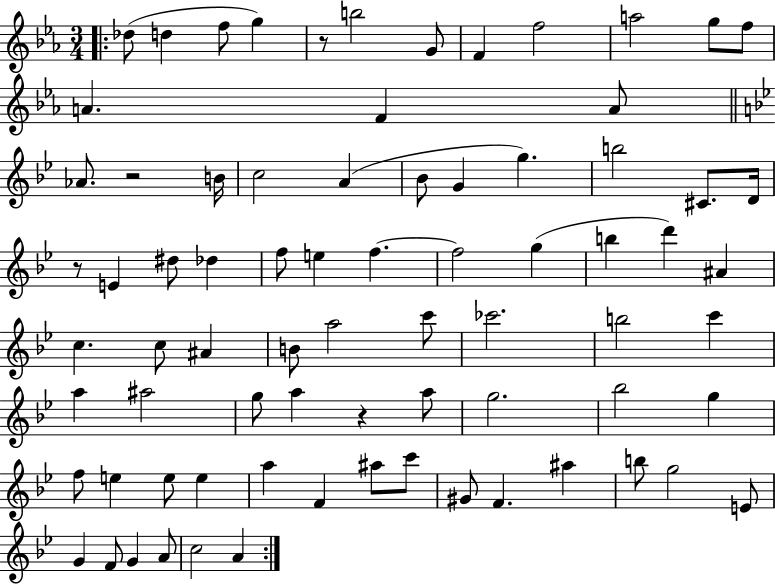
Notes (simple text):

Db5/e D5/q F5/e G5/q R/e B5/h G4/e F4/q F5/h A5/h G5/e F5/e A4/q. F4/q A4/e Ab4/e. R/h B4/s C5/h A4/q Bb4/e G4/q G5/q. B5/h C#4/e. D4/s R/e E4/q D#5/e Db5/q F5/e E5/q F5/q. F5/h G5/q B5/q D6/q A#4/q C5/q. C5/e A#4/q B4/e A5/h C6/e Cb6/h. B5/h C6/q A5/q A#5/h G5/e A5/q R/q A5/e G5/h. Bb5/h G5/q F5/e E5/q E5/e E5/q A5/q F4/q A#5/e C6/e G#4/e F4/q. A#5/q B5/e G5/h E4/e G4/q F4/e G4/q A4/e C5/h A4/q